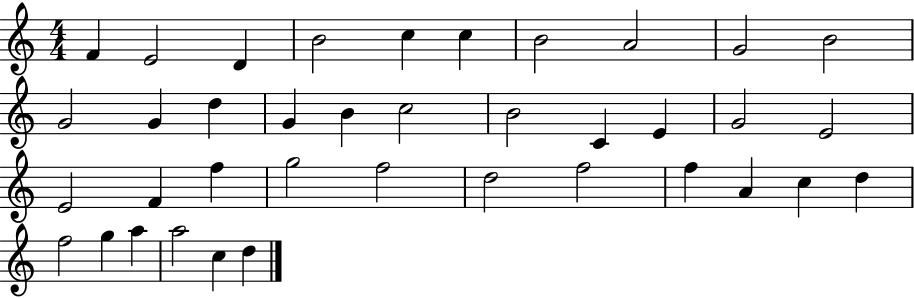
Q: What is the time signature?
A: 4/4